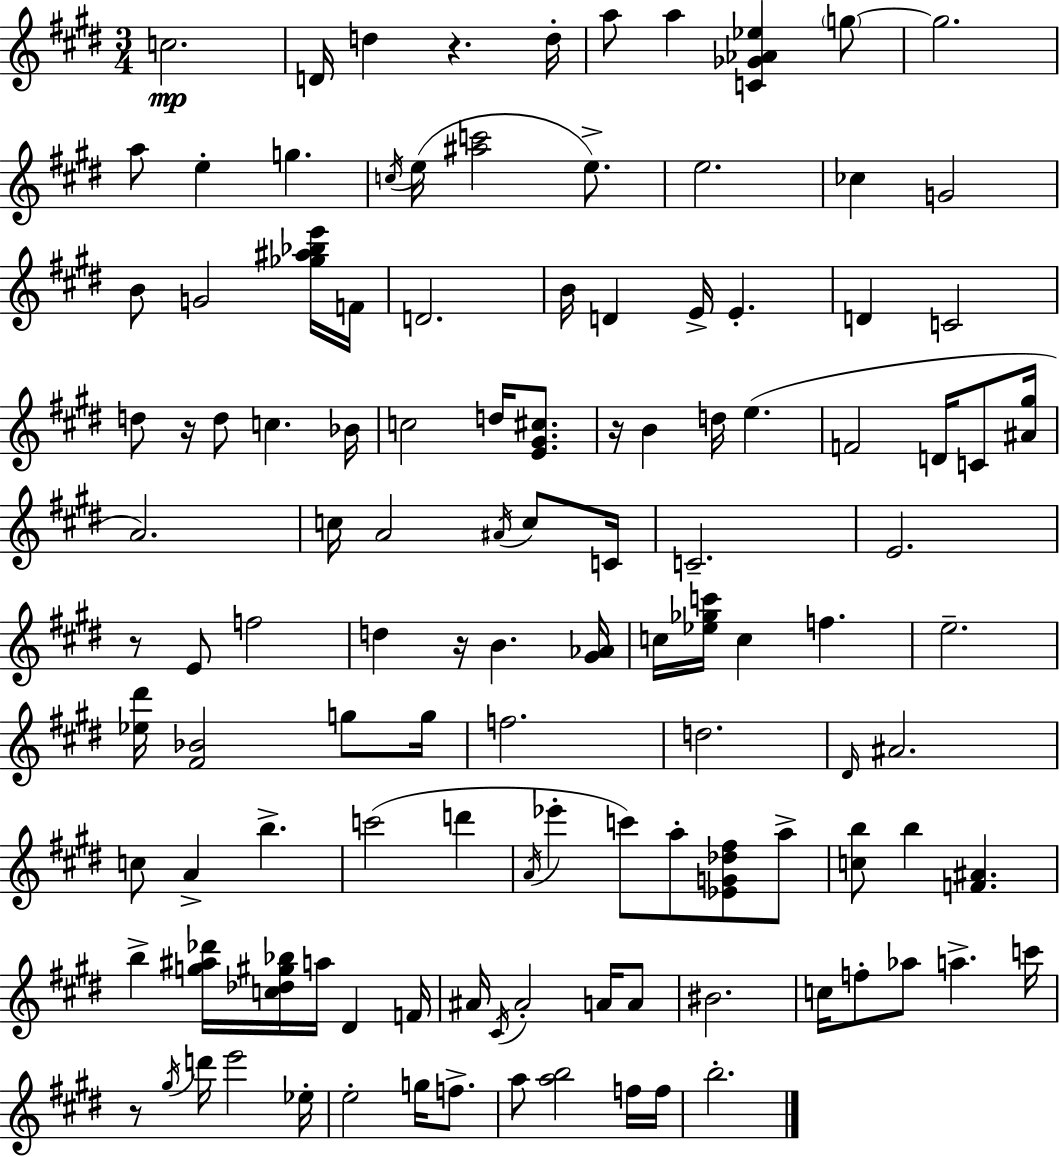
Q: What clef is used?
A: treble